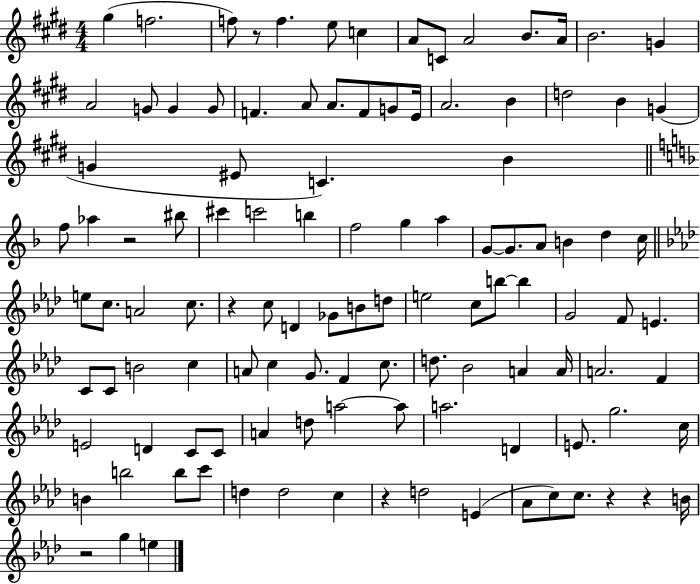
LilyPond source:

{
  \clef treble
  \numericTimeSignature
  \time 4/4
  \key e \major
  gis''4( f''2. | f''8) r8 f''4. e''8 c''4 | a'8 c'8 a'2 b'8. a'16 | b'2. g'4 | \break a'2 g'8 g'4 g'8 | f'4. a'8 a'8. f'8 g'8 e'16 | a'2. b'4 | d''2 b'4 g'4( | \break g'4 eis'8 c'4.) b'4 | \bar "||" \break \key f \major f''8 aes''4 r2 bis''8 | cis'''4 c'''2 b''4 | f''2 g''4 a''4 | g'8~ g'8. a'8 b'4 d''4 c''16 | \break \bar "||" \break \key f \minor e''8 c''8. a'2 c''8. | r4 c''8 d'4 ges'8 b'8 d''8 | e''2 c''8 b''8~ b''4 | g'2 f'8 e'4. | \break c'8 c'8 b'2 c''4 | a'8 c''4 g'8. f'4 c''8. | d''8. bes'2 a'4 a'16 | a'2. f'4 | \break e'2 d'4 c'8 c'8 | a'4 d''8 a''2~ a''8 | a''2. d'4 | e'8. g''2. c''16 | \break b'4 b''2 b''8 c'''8 | d''4 d''2 c''4 | r4 d''2 e'4( | aes'8 c''8) c''8. r4 r4 b'16 | \break r2 g''4 e''4 | \bar "|."
}